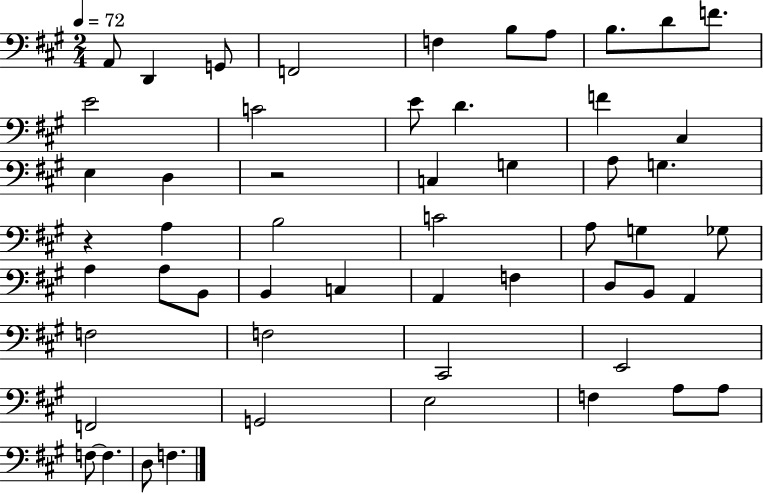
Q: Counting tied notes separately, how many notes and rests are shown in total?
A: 54